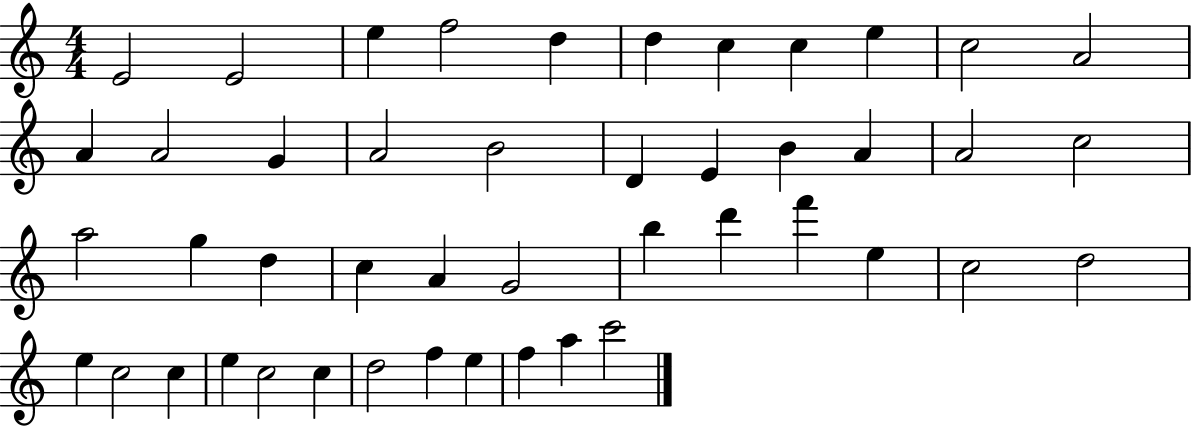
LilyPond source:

{
  \clef treble
  \numericTimeSignature
  \time 4/4
  \key c \major
  e'2 e'2 | e''4 f''2 d''4 | d''4 c''4 c''4 e''4 | c''2 a'2 | \break a'4 a'2 g'4 | a'2 b'2 | d'4 e'4 b'4 a'4 | a'2 c''2 | \break a''2 g''4 d''4 | c''4 a'4 g'2 | b''4 d'''4 f'''4 e''4 | c''2 d''2 | \break e''4 c''2 c''4 | e''4 c''2 c''4 | d''2 f''4 e''4 | f''4 a''4 c'''2 | \break \bar "|."
}